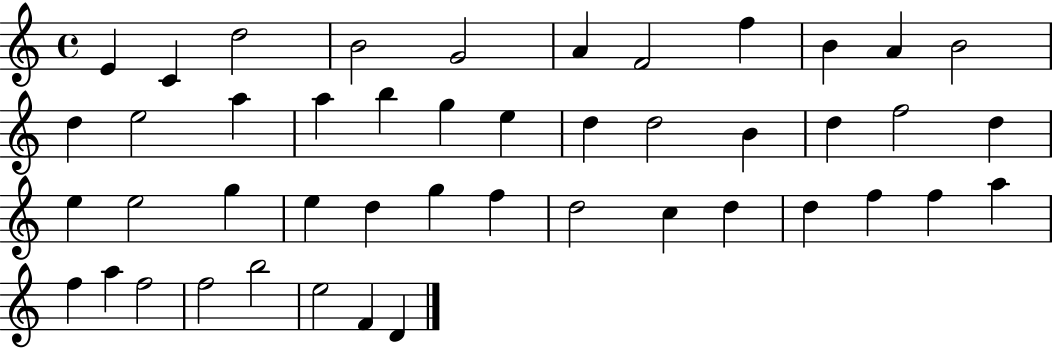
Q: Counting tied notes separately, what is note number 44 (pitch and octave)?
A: E5